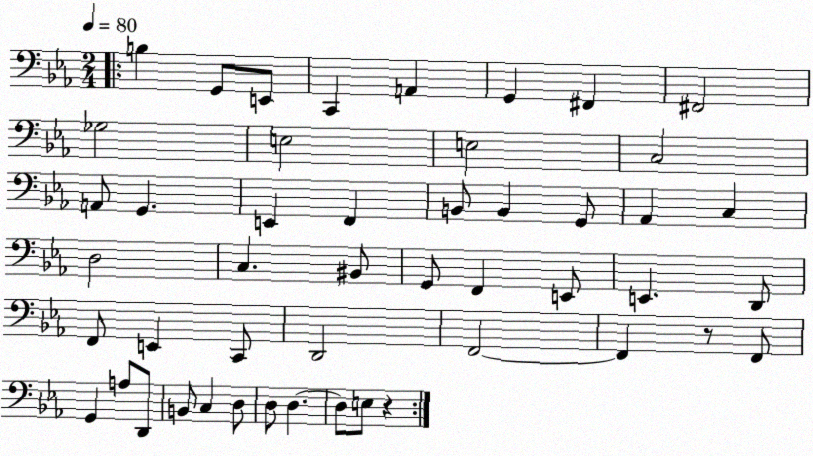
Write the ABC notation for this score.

X:1
T:
M:2/4
L:1/8
Q:1/4=80
K:Eb clef=bass
|: =B,2 G,, =E,, | C,,2 =A,,2 | G,,2 ^F,,2 | ^F,,4 |
_G,4 | =E,4 | =E,4 | C,4 |
=A,, G,,3 | =E,,2 F,,2 | =B,, =B,,2 G,, | A,,2 C,2 |
D,4 | C,3 ^B,, | G,, F,,2 =E,, | =E,,3 D,, |
F,, =E,,2 C,, | D,,4 | F,,4- | F,,2 z F,, |
G,,2 =A, D,, | =B,, C,2 D, | D, D,3- | D, =E, z2 :|